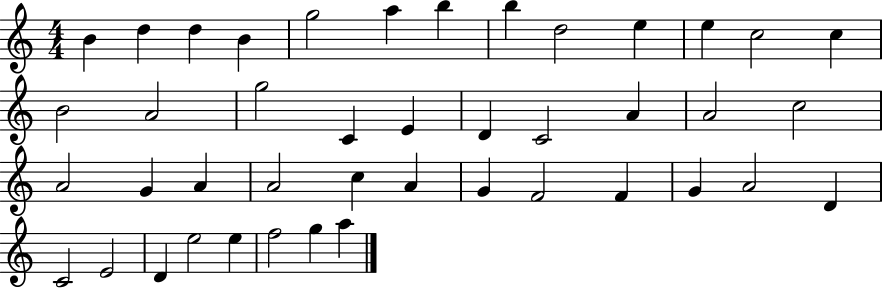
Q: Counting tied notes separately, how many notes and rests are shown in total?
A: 43